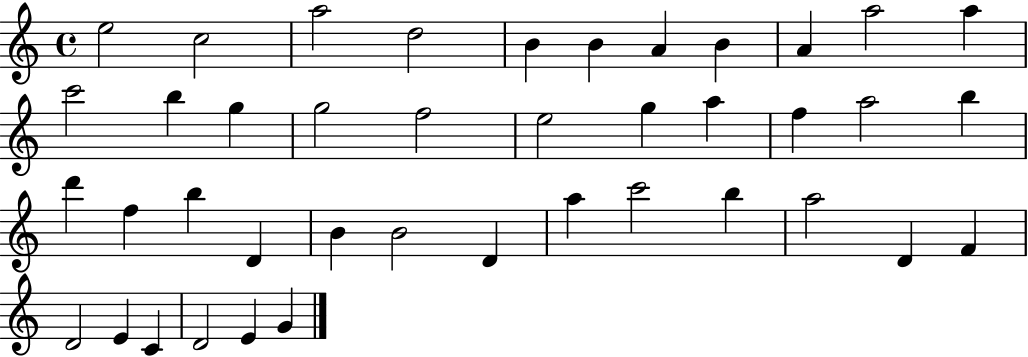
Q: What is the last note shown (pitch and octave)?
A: G4